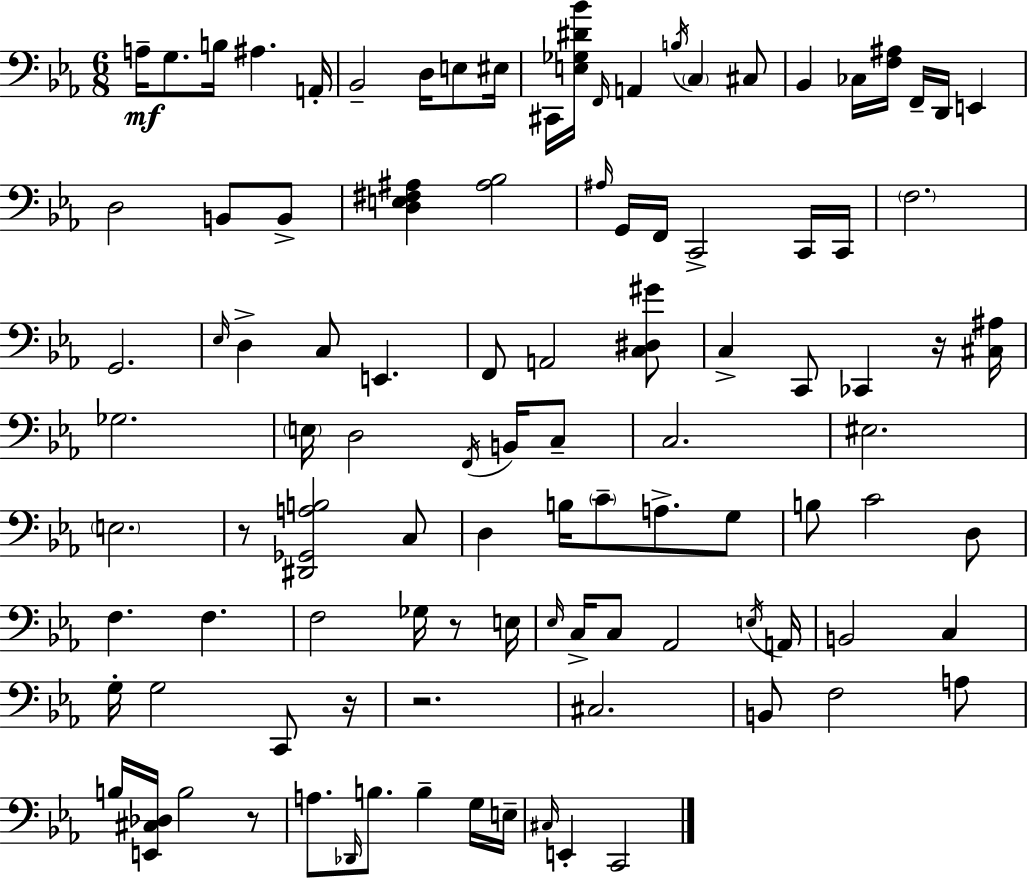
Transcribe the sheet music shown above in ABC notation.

X:1
T:
M:6/8
L:1/8
K:Cm clef=bass
!mf!!tenuto!=A,/2 G,3/2 =B,/2 ^A,3 .=A,,/2 | !tenuto!B,,4 D,/2 =E, ^E,/2 | ^C,,/2 [=E,_G,^DB]/2 {F,,/2} =A,,2 {/=B,/2} =C,2 ^C, | B,,2 _C,/2 [F,^A,]/2 !tenuto!F,,/2 D,,/2 =E,,2 |
D,4 =B,, !accent!=B,, | [D,=E,^F,^A,]2 [^A,B,]4 | {^A,/2} G,,/2 F,,/2 !accent!C,,4 C,,/2 C,,/2 | F,6 |
G,,6 | {E,/2} !accent!D,2 C, =E,,3 | F,, =A,,4 [C,^D,^G] | !accent!C,2 C,, _C,,2 z/2 [^C,^A,]/2 |
_G,6 | =E,/2 D,4 {/F,,/2} =B,,/2 !tenuto!C, | C,6 | ^E,6 |
=E,6 | z [^D,,_G,,=A,=B,]4 C, | D,2 =B,/2 !tenuto!C !accent!=A,3/2 G, | =B, C4 D, |
F,3 F,3 | F,4 _G,/2 z =E,/2 | {E,/2} !accent!C,/2 C, A,,4 {/=E,/2} =A,,/2 | =B,,4 C,2 |
.G,/2 G,4 C,, z/2 | z6 | ^C,6 | =B,, F,4 =A, |
=B,/2 [=E,,^C,_D,]/2 =B,4 z | =A,3/2 {_D,,/2} =B,3/2 !tenuto!=B,2 G,/2 !tenuto!=E,/2 | {^C,/2} .=E,,2 =C,,4 |]